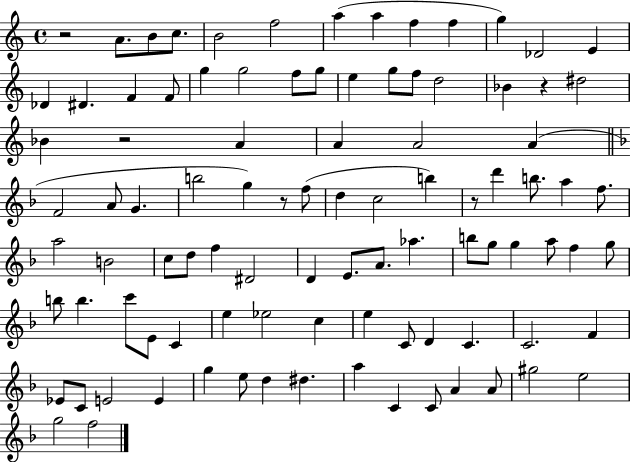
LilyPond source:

{
  \clef treble
  \time 4/4
  \defaultTimeSignature
  \key c \major
  r2 a'8. b'8 c''8. | b'2 f''2 | a''4( a''4 f''4 f''4 | g''4) des'2 e'4 | \break des'4 dis'4. f'4 f'8 | g''4 g''2 f''8 g''8 | e''4 g''8 f''8 d''2 | bes'4 r4 dis''2 | \break bes'4 r2 a'4 | a'4 a'2 a'4( | \bar "||" \break \key f \major f'2 a'8 g'4. | b''2 g''4) r8 f''8( | d''4 c''2 b''4) | r8 d'''4 b''8. a''4 f''8. | \break a''2 b'2 | c''8 d''8 f''4 dis'2 | d'4 e'8. a'8. aes''4. | b''8 g''8 g''4 a''8 f''4 g''8 | \break b''8 b''4. c'''8 e'8 c'4 | e''4 ees''2 c''4 | e''4 c'8 d'4 c'4. | c'2. f'4 | \break ees'8 c'8 e'2 e'4 | g''4 e''8 d''4 dis''4. | a''4 c'4 c'8 a'4 a'8 | gis''2 e''2 | \break g''2 f''2 | \bar "|."
}